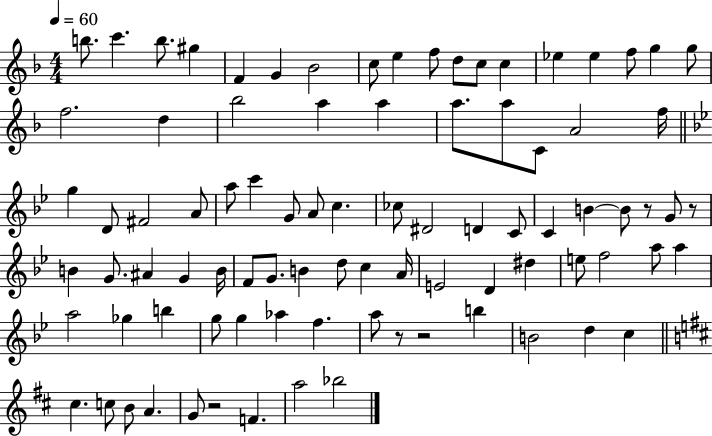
{
  \clef treble
  \numericTimeSignature
  \time 4/4
  \key f \major
  \tempo 4 = 60
  b''8. c'''4. b''8. gis''4 | f'4 g'4 bes'2 | c''8 e''4 f''8 d''8 c''8 c''4 | ees''4 ees''4 f''8 g''4 g''8 | \break f''2. d''4 | bes''2 a''4 a''4 | a''8. a''8 c'8 a'2 f''16 | \bar "||" \break \key bes \major g''4 d'8 fis'2 a'8 | a''8 c'''4 g'8 a'8 c''4. | ces''8 dis'2 d'4 c'8 | c'4 b'4~ b'8 r8 g'8 r8 | \break b'4 g'8. ais'4 g'4 b'16 | f'8 g'8. b'4 d''8 c''4 a'16 | e'2 d'4 dis''4 | e''8 f''2 a''8 a''4 | \break a''2 ges''4 b''4 | g''8 g''4 aes''4 f''4. | a''8 r8 r2 b''4 | b'2 d''4 c''4 | \break \bar "||" \break \key b \minor cis''4. c''8 b'8 a'4. | g'8 r2 f'4. | a''2 bes''2 | \bar "|."
}